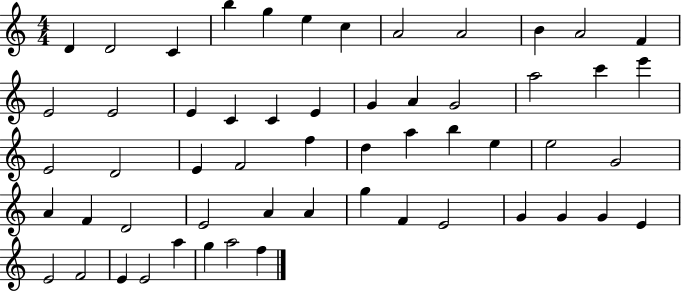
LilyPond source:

{
  \clef treble
  \numericTimeSignature
  \time 4/4
  \key c \major
  d'4 d'2 c'4 | b''4 g''4 e''4 c''4 | a'2 a'2 | b'4 a'2 f'4 | \break e'2 e'2 | e'4 c'4 c'4 e'4 | g'4 a'4 g'2 | a''2 c'''4 e'''4 | \break e'2 d'2 | e'4 f'2 f''4 | d''4 a''4 b''4 e''4 | e''2 g'2 | \break a'4 f'4 d'2 | e'2 a'4 a'4 | g''4 f'4 e'2 | g'4 g'4 g'4 e'4 | \break e'2 f'2 | e'4 e'2 a''4 | g''4 a''2 f''4 | \bar "|."
}